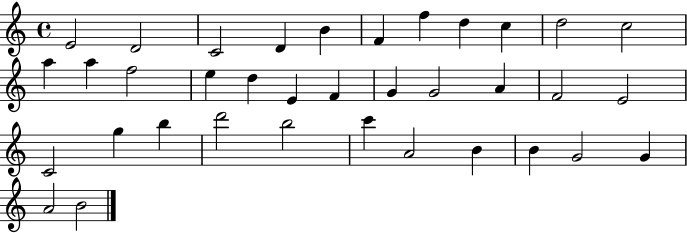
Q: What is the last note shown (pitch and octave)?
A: B4